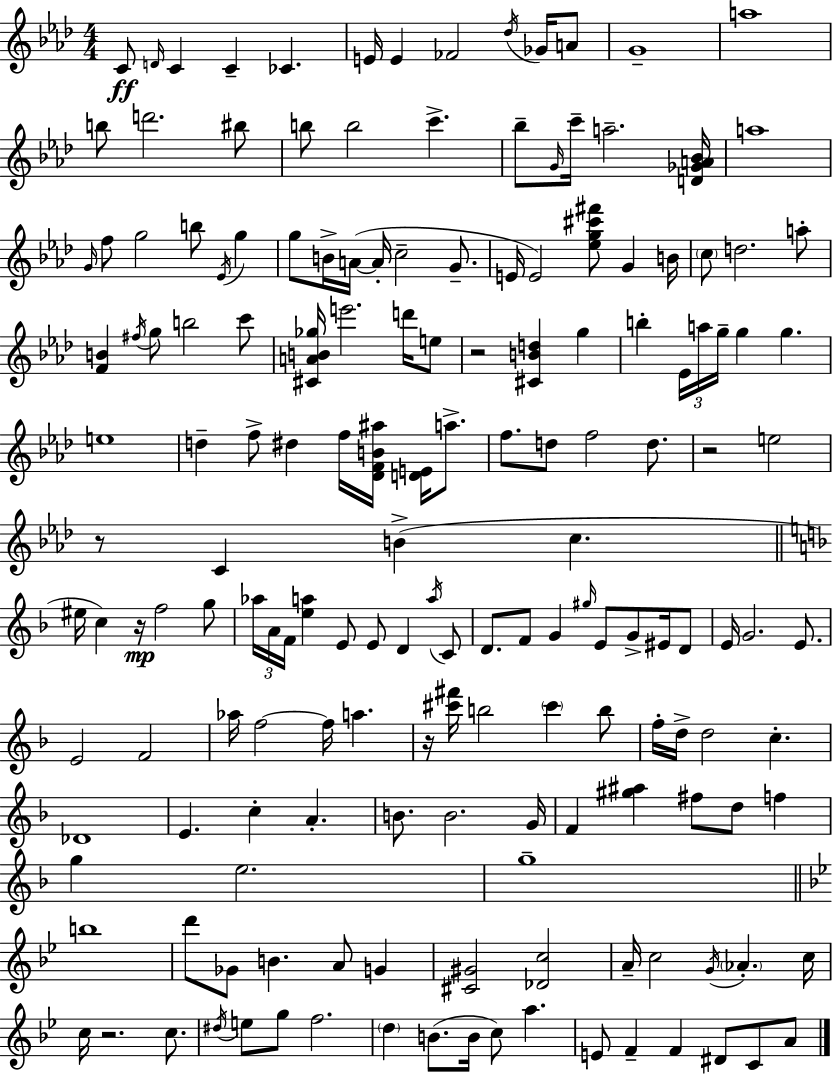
X:1
T:
M:4/4
L:1/8
K:Fm
!ff!C {=D/2} C2 !tenuto!C2 _C3 | =E/2 =E2 _F4 {/d/2} _G/2 =A | !tenuto!G8 | =a8 |
=b =d'6 ^b | =b =b4 !accent!c'3 | !tenuto!b {G/2} !tenuto!c'/2 !tenuto!=a6 [=D_G=AB]/2 | =a8 |
{G/2} f g4 =b {/E/2} g2 | g !accent!=B/2 (=A/2- .=A/2 !tenuto!c4 !tenuto!G3/2 | =E/2 =E4) [_eg^c'^f'] G2 =B/2 | c =d6 .=a |
[F=B]2 {/^f/2} g =b4 c' | [^C=A=B_g]/2 =e'6 =d'/2 =e | z4 [^C=B=d]2 g2 | .=b2 (3E/2 =a/2 !tenuto!g/2 g2 g3 |
=e8 | !tenuto!=d2 !accent!f ^d2 f/2 [_DF=B^a]/2 [=D=E]/2 !accent!=a3/2 | f3/2 =d f4 =d3/2 | z4 =e4 |
z C2 (!accent!=B2 c3 ||
K:F
^e/2 c2) !mp!z/2 f4 g | (3_a/2 =A/2 F/2 [e=a]2 E E D2 {/=a/2} C | D3/2 F G2 {^g/2} E !accent!=G ^E/2 D | E/2 G6 E3/2 |
E4 F4 | _a/2 f4- f/2 =a3 | z/2 [^c'^f']/2 =b4 ^c'2 =b | .f/2 !accent!d/2 d4 .c3 |
_D8 | E3 .c2 .A3 | =B3/2 =B6 G/2 | F2 [^g^a]2 ^f d =f2 |
g2 e6 | !tenuto!g8 ||
K:Bb
=b8 | d' _G =B3 A =G2 | [^C^G]4 [_D=c]4 | !tenuto!A/2 c4 {/G/2} ._A3 c/2 |
c/2 z6 c3/2 | {/^d/2} =e g f6 | d2 (=B3/2 =B/2 c) a3 | =E !tenuto!F2 F2 ^D C A |]